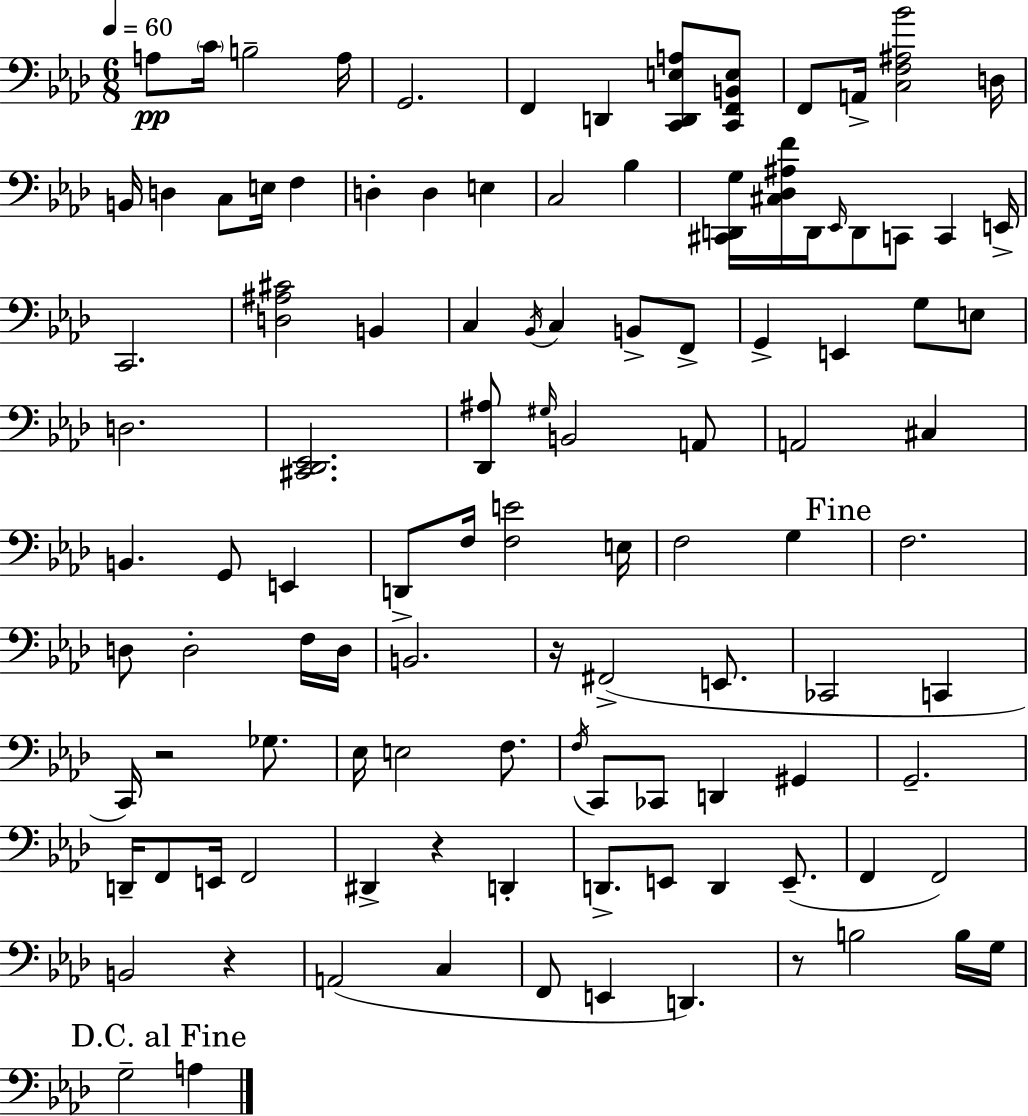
{
  \clef bass
  \numericTimeSignature
  \time 6/8
  \key aes \major
  \tempo 4 = 60
  a8\pp \parenthesize c'16 b2-- a16 | g,2. | f,4 d,4 <c, d, e a>8 <c, f, b, e>8 | f,8 a,16-> <c f ais bes'>2 d16 | \break b,16 d4 c8 e16 f4 | d4-. d4 e4 | c2 bes4 | <cis, d, g>16 <cis des ais f'>16 d,16 \grace { ees,16 } d,8 c,8 c,4 e,16-> | \break c,2. | <d ais cis'>2 b,4 | c4 \acciaccatura { bes,16 } c4 b,8-> f,8-> | g,4-> e,4 g8 e8 | \break d2. | <cis, des, ees,>2. | <des, ais>8 \grace { gis16 } b,2 a,8 | a,2 cis4 | \break b,4. g,8 e,4 | d,8-> f16 <f e'>2 e16 | f2 g4 | \once \override Score.RehearsalMark.break-visibility = #begin-of-line-invisible \once \override Score.RehearsalMark.self-alignment-X = #RIGHT \mark "Fine" f2. | \break d8 d2-. f16 d16 | b,2. | r16 fis,2->( e,8. | ces,2 c,4 | \break c,16) r2 ges8. | ees16 e2 f8. | \acciaccatura { f16 } c,8 ces,8 d,4 gis,4 | g,2.-- | \break d,16-- f,8 e,16 f,2 | dis,4-> r4 d,4-. | d,8.-> e,8 d,4 e,8.--( | f,4 f,2) | \break b,2 r4 | a,2( c4 | f,8 e,4 d,4.) | r8 b2 b16 g16 | \break g2-- a4 | \once \override Score.RehearsalMark.break-visibility = #begin-of-line-invisible \once \override Score.RehearsalMark.self-alignment-X = #RIGHT \mark "D.C. al Fine" \bar "|."
}